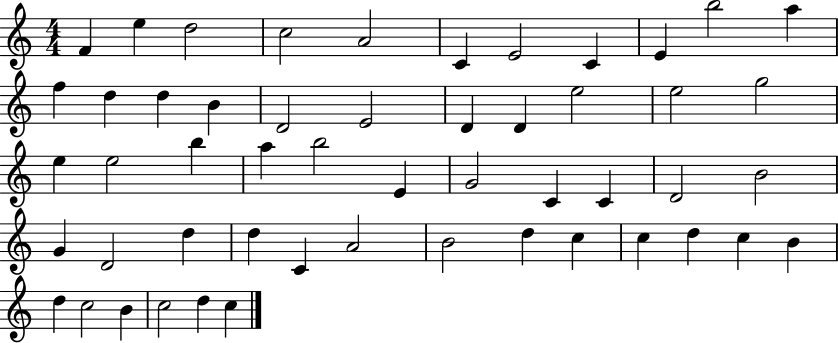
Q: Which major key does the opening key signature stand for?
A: C major